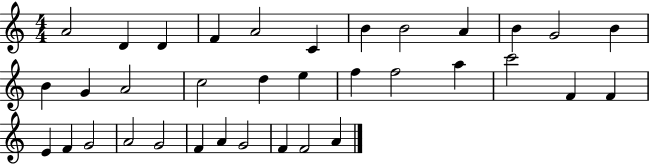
A4/h D4/q D4/q F4/q A4/h C4/q B4/q B4/h A4/q B4/q G4/h B4/q B4/q G4/q A4/h C5/h D5/q E5/q F5/q F5/h A5/q C6/h F4/q F4/q E4/q F4/q G4/h A4/h G4/h F4/q A4/q G4/h F4/q F4/h A4/q